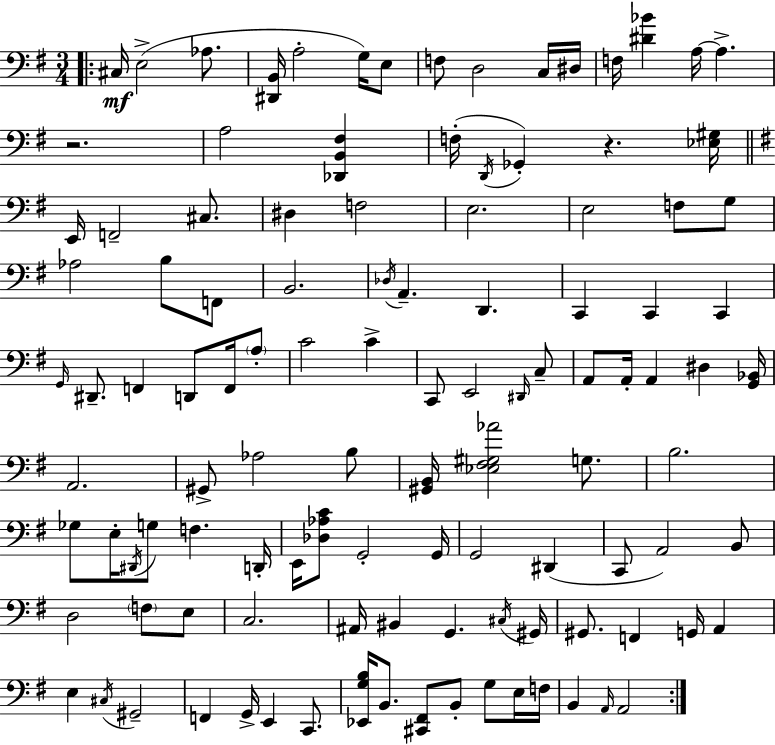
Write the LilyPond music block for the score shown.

{
  \clef bass
  \numericTimeSignature
  \time 3/4
  \key e \minor
  \repeat volta 2 { \bar ".|:" cis16\mf e2->( aes8. | <dis, b,>16 a2-. g16) e8 | f8 d2 c16 dis16 | f16 <dis' bes'>4 a16~ a4.-> | \break r2. | a2 <des, b, fis>4 | f16-.( \acciaccatura { d,16 } ges,4-.) r4. <ees gis>16 | \bar "||" \break \key g \major e,16 f,2-- cis8. | dis4 f2 | e2. | e2 f8 g8 | \break aes2 b8 f,8 | b,2. | \acciaccatura { des16 } a,4.-- d,4. | c,4 c,4 c,4 | \break \grace { g,16 } dis,8.-- f,4 d,8 f,16 \parenthesize a8-. | c'2 c'4-> | c,8 e,2 \grace { dis,16 } c8-- | a,8 a,16-. a,4 dis4 <g, bes,>16 | \break a,2. | gis,8-> aes2 b8 | <gis, b,>16 <ees fis gis aes'>2 g8. | b2. | \break ges8 e16-. \acciaccatura { dis,16 } g8 f4. d,16-. | e,16 <des aes c'>8 g,2-. g,16 | g,2 dis,4( | c,8 a,2) b,8 | \break d2 \parenthesize f8 e8 | c2. | ais,16 bis,4 g,4. \acciaccatura { cis16 } gis,16 | gis,8. f,4 g,16 a,4 | \break e4 \acciaccatura { cis16 } gis,2-- | f,4 g,16-> e,4 c,8. | <ees, g b>16 b,8. <cis, fis,>8 b,8-. g8 e16 f16 | b,4 \grace { a,16 } a,2 | \break }
}